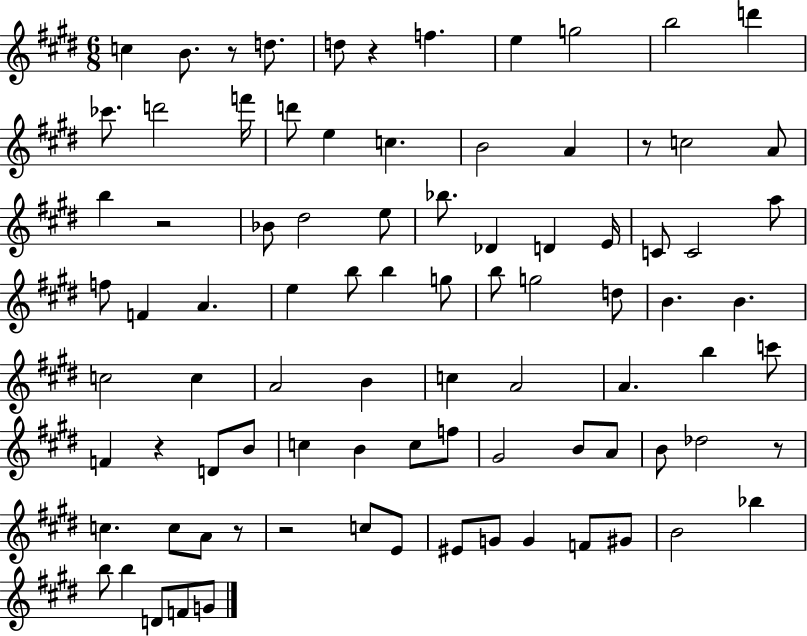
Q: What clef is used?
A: treble